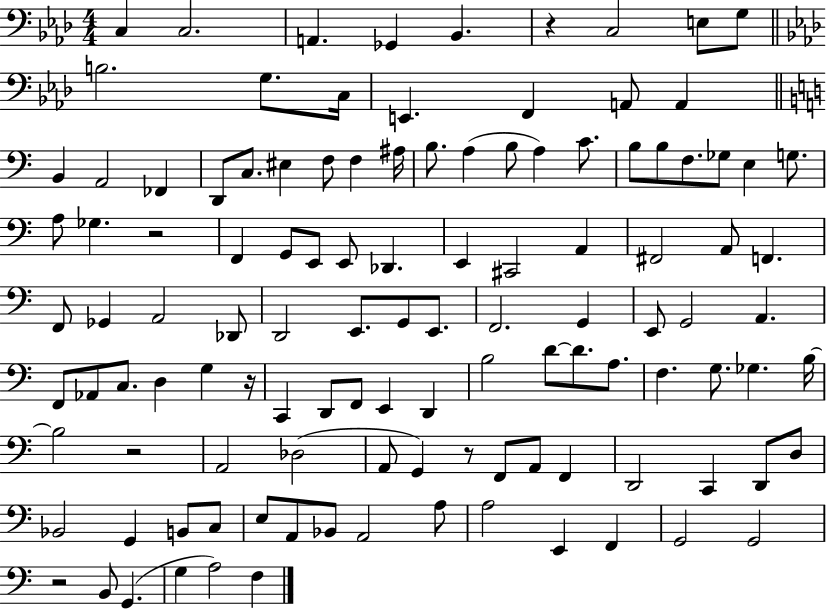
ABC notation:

X:1
T:
M:4/4
L:1/8
K:Ab clef=bass
C,2 C,6 | =A,,3 _G,,2 B,,3 | z2 C,4 =E, G, ||
K:Ab clef=bass
=B,6 G,3/2 C,/2 | =E,,3 F,,2 =A,, =A,,2 ||
K:Am clef=bass
B,,2 A,,4 _F,,2 | D,, C,3/2 ^E,2 F, F,2 ^A,/2 | B,3/2 (A,2 B, A,2) C3/2 | B, B, F,3/2 _G, E,2 =G,3/2 |
A, _G,3 z4 | F,,2 G,, E,, E,, _D,,3 | E,,2 ^C,,4 A,,2 | ^F,,4 A,, =F,,3 |
F,, _G,,2 A,,4 _D,, | D,,4 E,,3/2 G,, E,,3/2 | F,,6 G,,2 | E,, G,,4 A,,3 |
F,, _A,, C,3/2 D,2 G,2 z/2 | C,,2 D,, F,, E,,2 D,,2 | B,4 D- D3/2 A,3/2 | F,3 G,3/2 _G,3 B,/2- |
B,4 z4 | A,,4 (_D,4 | A,, G,,2) z F,, A,, F,,2 | D,,4 C,,2 D,, D, |
_B,,4 G,,2 =B,, C, | E, A,, _B,, A,,4 A, | A,4 E,,2 F,,2 | G,,4 G,,4 |
z4 B,, (G,,3 | G,2 A,4) F,2 |]